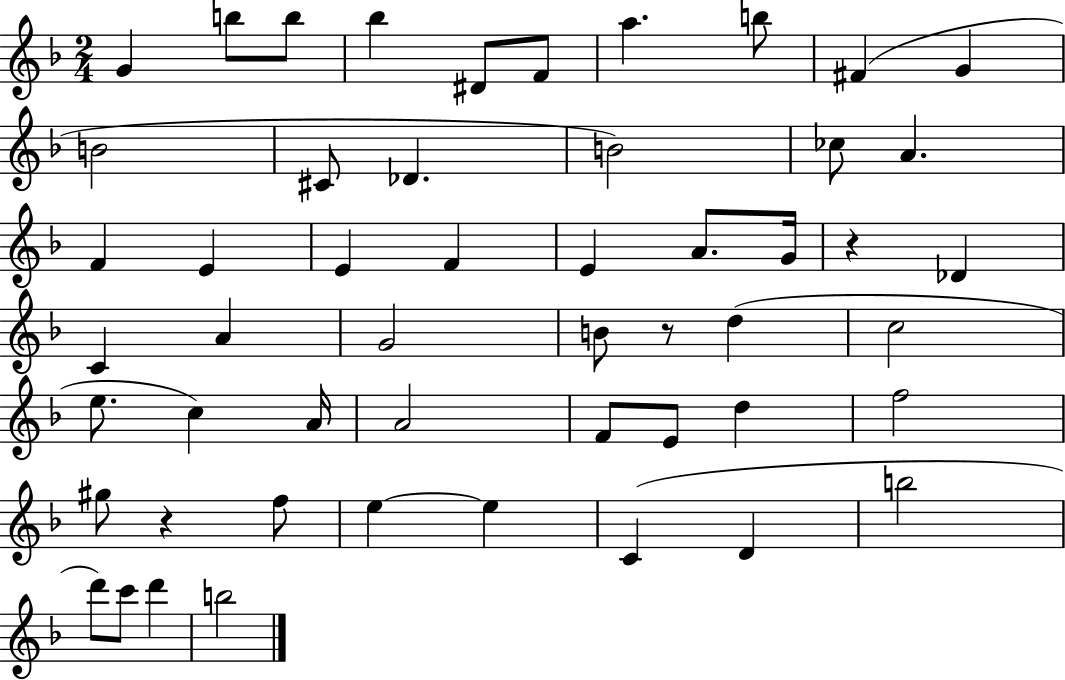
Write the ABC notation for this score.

X:1
T:
M:2/4
L:1/8
K:F
G2 =b =b | b2 ^D F | a3 =b | (^F2 G2 |
=B4 | ^C _D3 | =B4) | _c A3 |
F2 E2 | E2 F2 | E2 A3/2 G/2 | z2 _D2 |
C2 A2 | G4 | =B z (d2 | c4 |
e3/2 c2) A/2 | A4 | F E d2 | f4 |
^g z2 f | e2- e2 | (C2 D2 | =b4 |
d') c' d'2 | =b4 |]